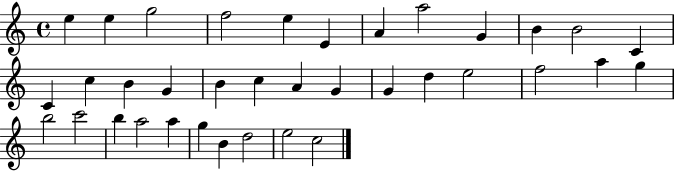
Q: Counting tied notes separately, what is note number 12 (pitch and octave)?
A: C4